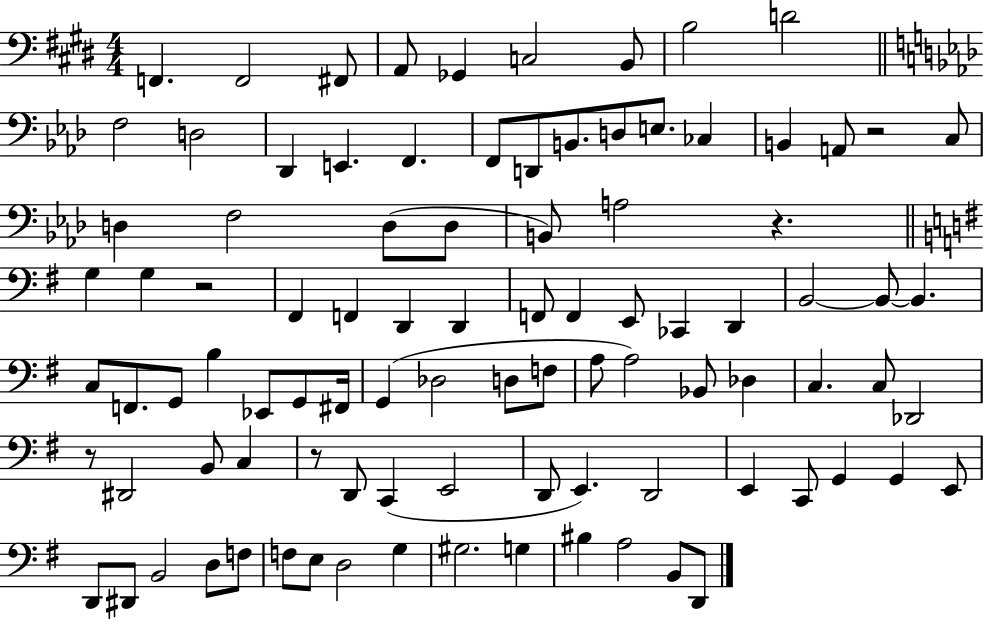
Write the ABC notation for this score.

X:1
T:
M:4/4
L:1/8
K:E clef=bass
=F,,3 =F,,4 ^F,, | A,, _G,,2 =C,4 B,, | B,4 =D4 ||
K:Fm clef=bass
F,4 =D,4 | D,,2 =E,,3 F,,3 | F,, =D,, =B,,3/2 =D, =E,3/2 _C,2 | =B,,2 =A,, z4 C, |
=D,2 F,4 (=D, =D, | =B,,) =A,4 z3 ||
K:Em clef=bass
G,2 G,2 z4 | F,,2 =F,,2 D,,2 D,,2 | =F,, =F,,2 E,, _C,,2 D,,2 | B,,4- B,,- B,,3 |
C, =F,,3/2 G,, B,2 _E,, G,, ^F,,/2 | (G,,2 _D,4 =D, =F, | A, A,4) _B,, _D,2 | C,3 C, _D,,4 |
z ^D,,4 B,, C,2 | z D,, (C,,2 E,,4 | D,, E,,3) D,,4 | E,,2 C,, G,,2 G,,2 E,, |
D,, ^D,, B,,4 =D, =F, | =F, E, D,4 G,2 | ^G,6 =G,2 | ^B,2 A,4 =B,, D,, |]